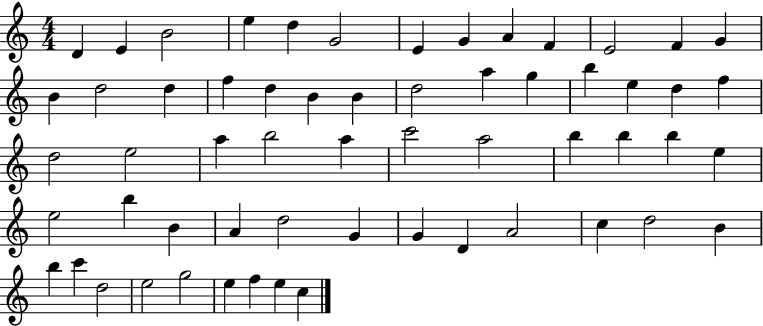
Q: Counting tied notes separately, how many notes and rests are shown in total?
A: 59